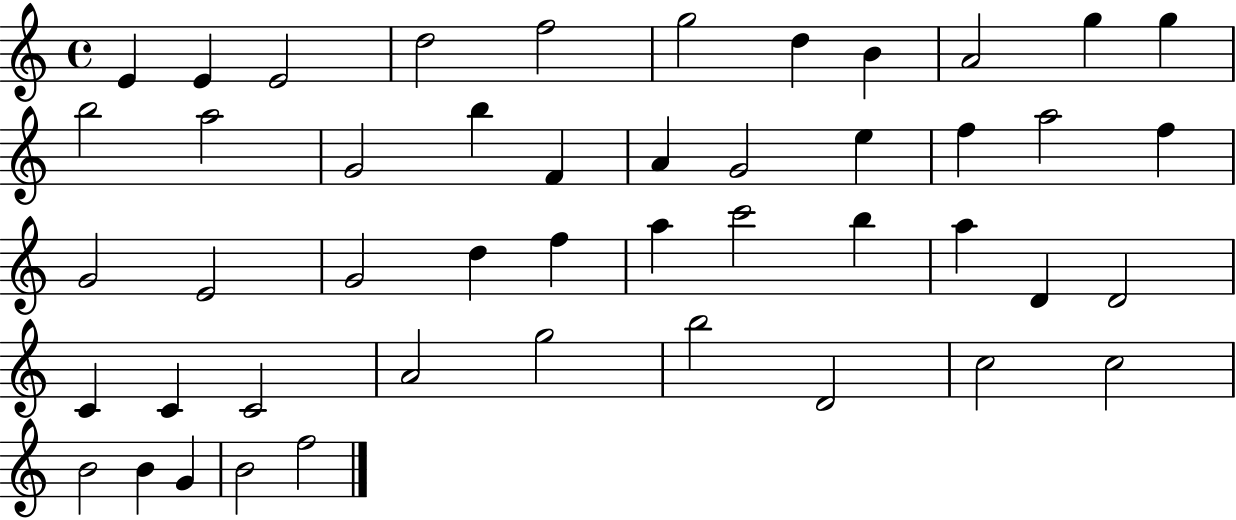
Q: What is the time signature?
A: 4/4